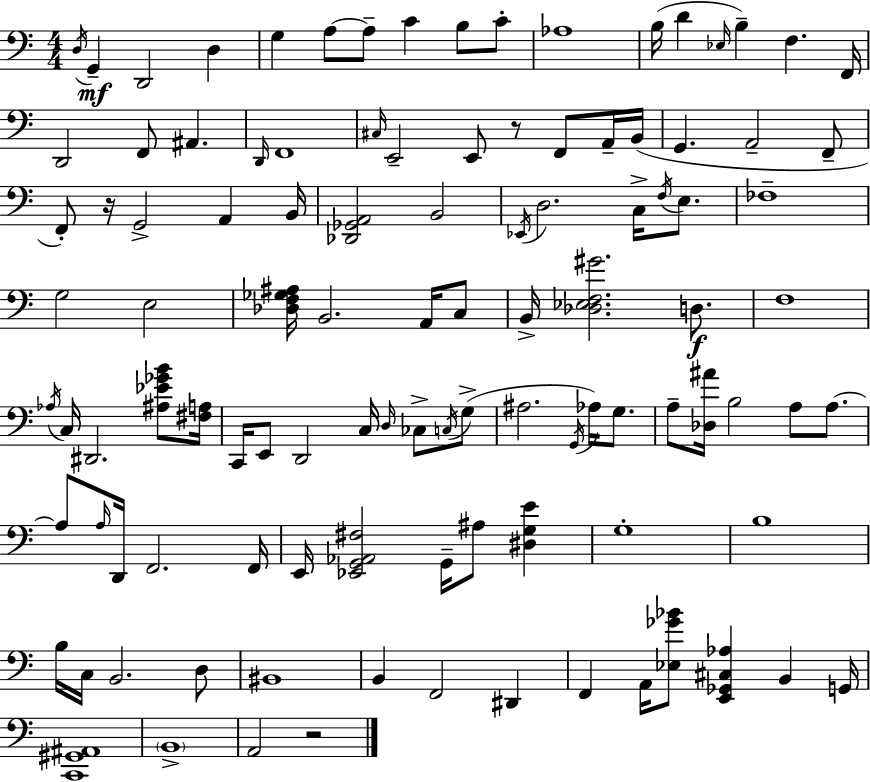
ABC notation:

X:1
T:
M:4/4
L:1/8
K:Am clef=bass
{/D,/2} !mf!!tenuto!G,,2 D,,4 D,2 | G,2 A,- !tenuto!A, C2 B, .C | _A,8 | (B,/2 D2 {_E,/2} !tenuto!B,2) F,3 F,,/2 |
D,,4 F,, ^A,,3 | {D,,/2} F,,8 | {^C,/2} !tenuto!E,,4 E,, z F,, !tenuto!A,,/2 (B,,/2 | G,,3 !tenuto!A,,4 !tenuto!F,, |
.F,,) z/2 !accent!G,,4 A,,2 B,,/2 | [_D,,_G,,A,,]4 B,,4 | {/_E,,/2} D,6 !accent!C,/2 {/F,/2} =E,3/2 | !tenuto!_F,8 |
G,4 E,4 | [_D,F,_G,^A,]/2 B,,6 =A,,/2 C, | !accent!B,,/2 [_D,_E,F,^G]6 !f!=D,3/2 | F,8 |
{/_A,/2} C,/2 ^D,,6 [^A,_E_GB] [^F,=A,]/2 | C,,/2 E,, D,,4 C,/2 {D,/2} !accent!_C, {/=C,/2} (!accent!G, | ^A,6 {/G,,/2} _A,/2) G,3/2 | !tenuto!A, [_D,^A]/2 B,4 =A, =A,3/2- |
A, {A,/2} D,,/2 F,,6 F,,/2 | E,,/2 [_E,,G,,_A,,^F,]4 !tenuto!G,,/2 ^A, [^D,G,=E]2 | .G,8 | B,8 |
B,/2 C,/2 B,,6 D, | ^B,,8 | B,,2 F,,4 ^D,,2 | F,,2 A,,/2 [_E,_G_B] [=E,,_G,,^C,_A,]2 =B,,2 =G,,/2 |
[C,,^G,,^A,,]8 | !accent!B,,8 | A,,4 z4 |]